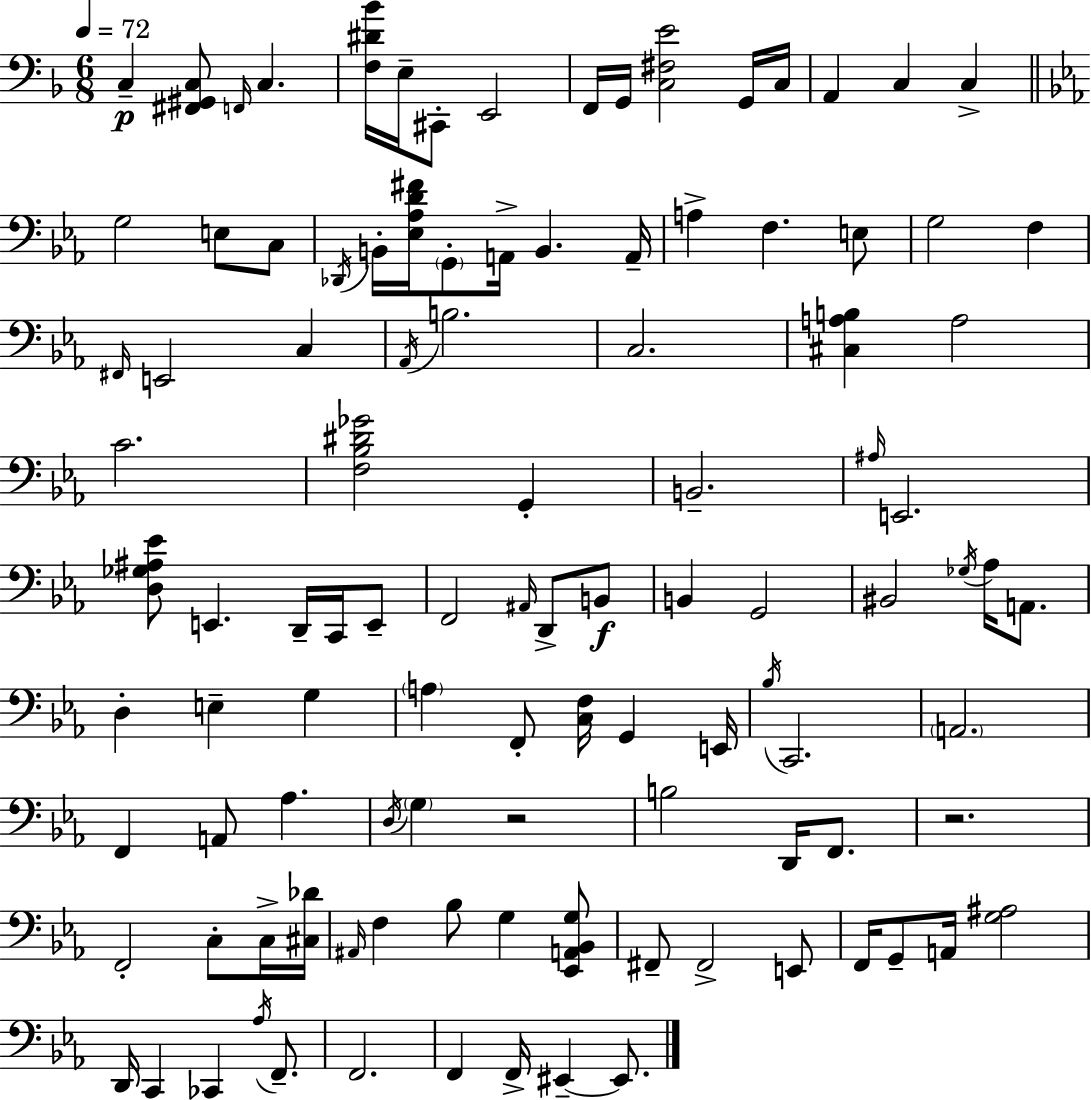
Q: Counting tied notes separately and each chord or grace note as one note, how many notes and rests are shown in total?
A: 107